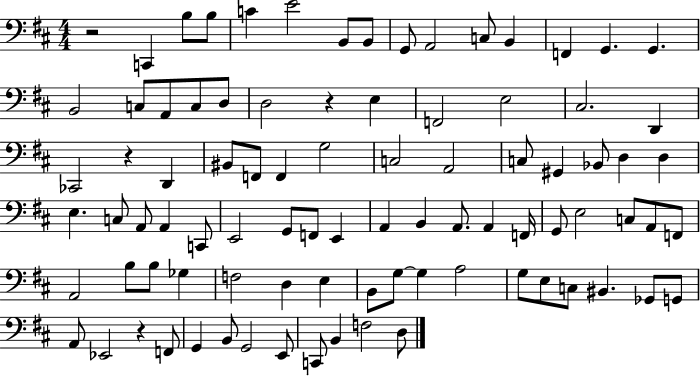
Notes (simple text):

R/h C2/q B3/e B3/e C4/q E4/h B2/e B2/e G2/e A2/h C3/e B2/q F2/q G2/q. G2/q. B2/h C3/e A2/e C3/e D3/e D3/h R/q E3/q F2/h E3/h C#3/h. D2/q Cb2/h R/q D2/q B#2/e F2/e F2/q G3/h C3/h A2/h C3/e G#2/q Bb2/e D3/q D3/q E3/q. C3/e A2/e A2/q C2/e E2/h G2/e F2/e E2/q A2/q B2/q A2/e. A2/q F2/s G2/e E3/h C3/e A2/e F2/e A2/h B3/e B3/e Gb3/q F3/h D3/q E3/q B2/e G3/e G3/q A3/h G3/e E3/e C3/e B#2/q. Gb2/e G2/e A2/e Eb2/h R/q F2/e G2/q B2/e G2/h E2/e C2/e B2/q F3/h D3/e